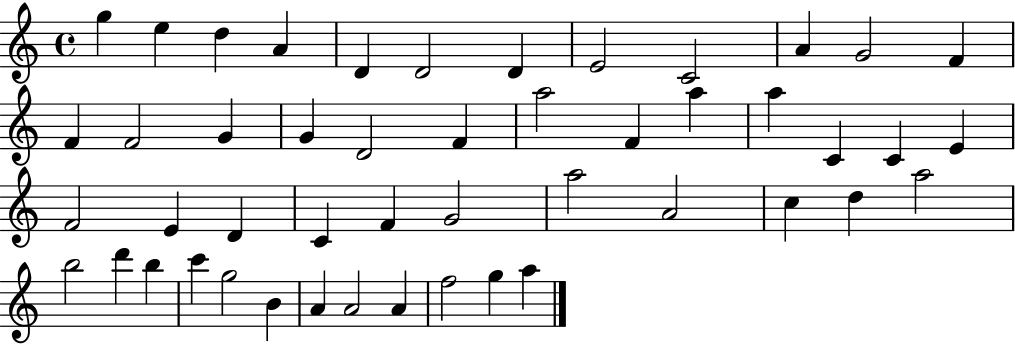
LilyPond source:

{
  \clef treble
  \time 4/4
  \defaultTimeSignature
  \key c \major
  g''4 e''4 d''4 a'4 | d'4 d'2 d'4 | e'2 c'2 | a'4 g'2 f'4 | \break f'4 f'2 g'4 | g'4 d'2 f'4 | a''2 f'4 a''4 | a''4 c'4 c'4 e'4 | \break f'2 e'4 d'4 | c'4 f'4 g'2 | a''2 a'2 | c''4 d''4 a''2 | \break b''2 d'''4 b''4 | c'''4 g''2 b'4 | a'4 a'2 a'4 | f''2 g''4 a''4 | \break \bar "|."
}